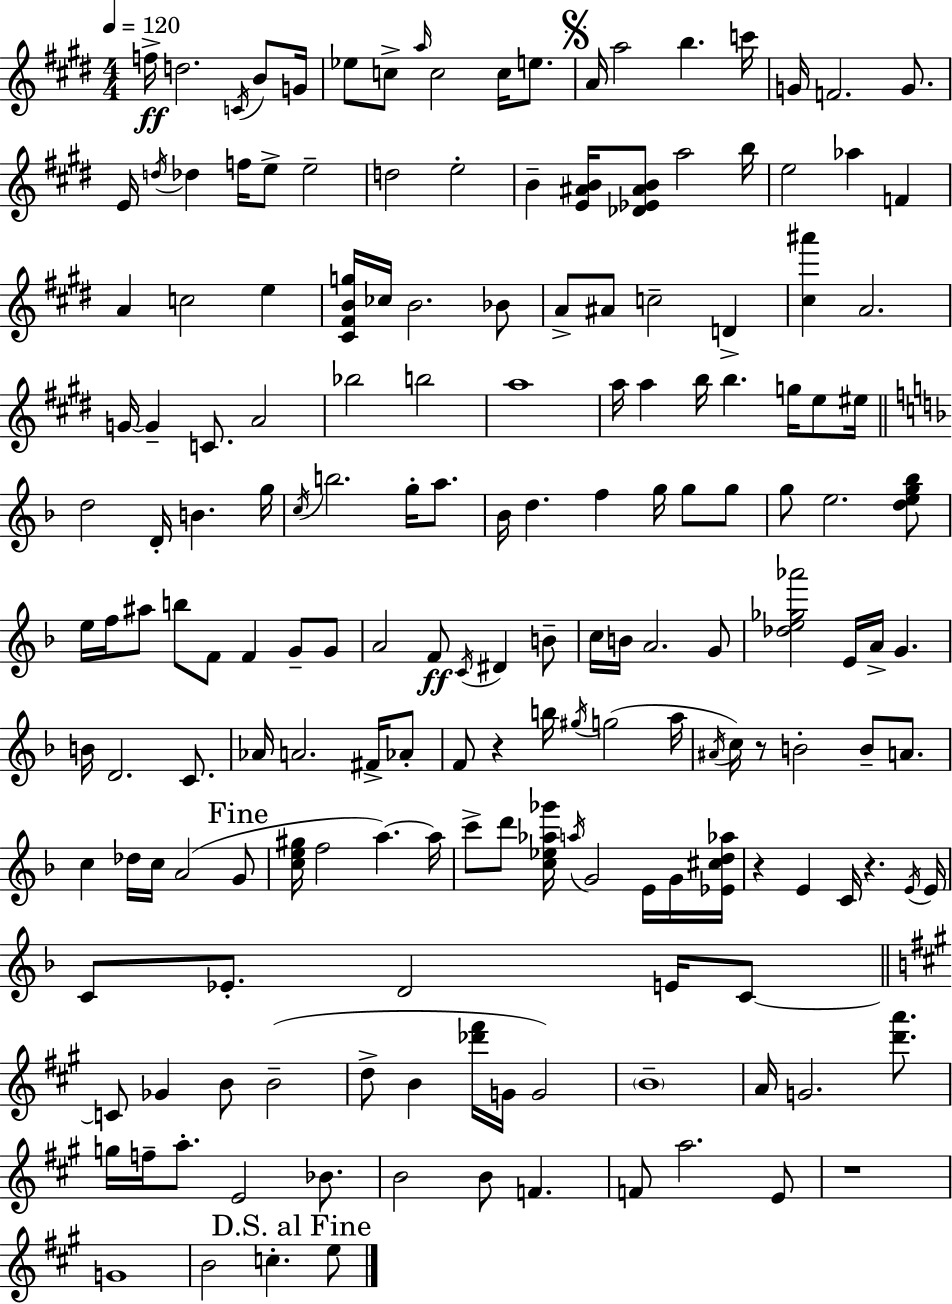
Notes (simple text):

F5/s D5/h. {C4/s} B4/e G4/s Eb5/e C5/e {A5/s} C5/h C5/s E5/e. A4/s A5/h B5/q. C6/s G4/s F4/h. G4/e. E4/s {D5/s} Db5/q F5/s E5/e E5/h D5/h E5/h B4/q [E4,A#4,B4]/s [Db4,Eb4,A#4,B4]/e A5/h B5/s E5/h Ab5/q F4/q A4/q C5/h E5/q [C#4,F#4,B4,G5]/s Cb5/s B4/h. Bb4/e A4/e A#4/e C5/h D4/q [C#5,A#6]/q A4/h. G4/s G4/q C4/e. A4/h Bb5/h B5/h A5/w A5/s A5/q B5/s B5/q. G5/s E5/e E#5/s D5/h D4/s B4/q. G5/s {C5/s} B5/h. G5/s A5/e. Bb4/s D5/q. F5/q G5/s G5/e G5/e G5/e E5/h. [D5,E5,G5,Bb5]/e E5/s F5/s A#5/e B5/e F4/e F4/q G4/e G4/e A4/h F4/e {C4/s} D#4/q B4/e C5/s B4/s A4/h. G4/e [Db5,E5,Gb5,Ab6]/h E4/s A4/s G4/q. B4/s D4/h. C4/e. Ab4/s A4/h. F#4/s Ab4/e F4/e R/q B5/s {G#5/s} G5/h A5/s {A#4/s} C5/s R/e B4/h B4/e A4/e. C5/q Db5/s C5/s A4/h G4/e [C5,E5,G#5]/s F5/h A5/q. A5/s C6/e D6/e [C5,Eb5,Ab5,Gb6]/s {A5/s} G4/h E4/s G4/s [Eb4,C#5,D5,Ab5]/s R/q E4/q C4/s R/q. {E4/s} E4/s C4/e Eb4/e. D4/h E4/s C4/e C4/e Gb4/q B4/e B4/h D5/e B4/q [Db6,F#6]/s G4/s G4/h B4/w A4/s G4/h. [D6,A6]/e. G5/s F5/s A5/e. E4/h Bb4/e. B4/h B4/e F4/q. F4/e A5/h. E4/e R/w G4/w B4/h C5/q. E5/e